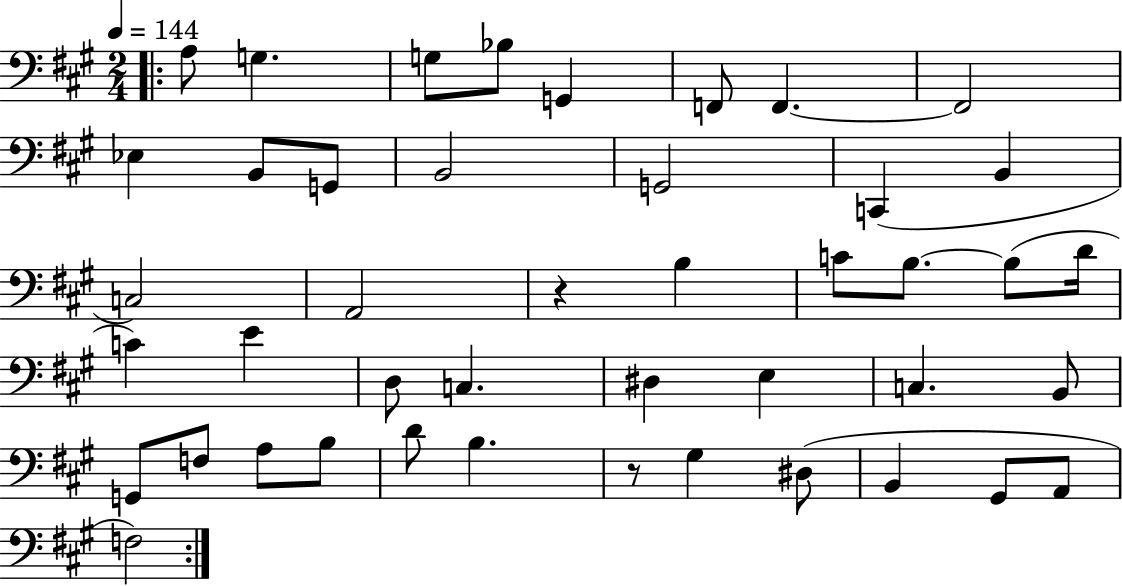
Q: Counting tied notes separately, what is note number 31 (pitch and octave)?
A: G2